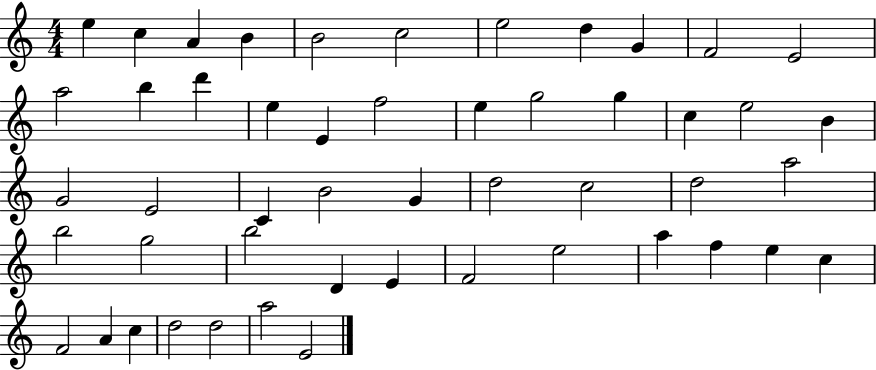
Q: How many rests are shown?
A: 0